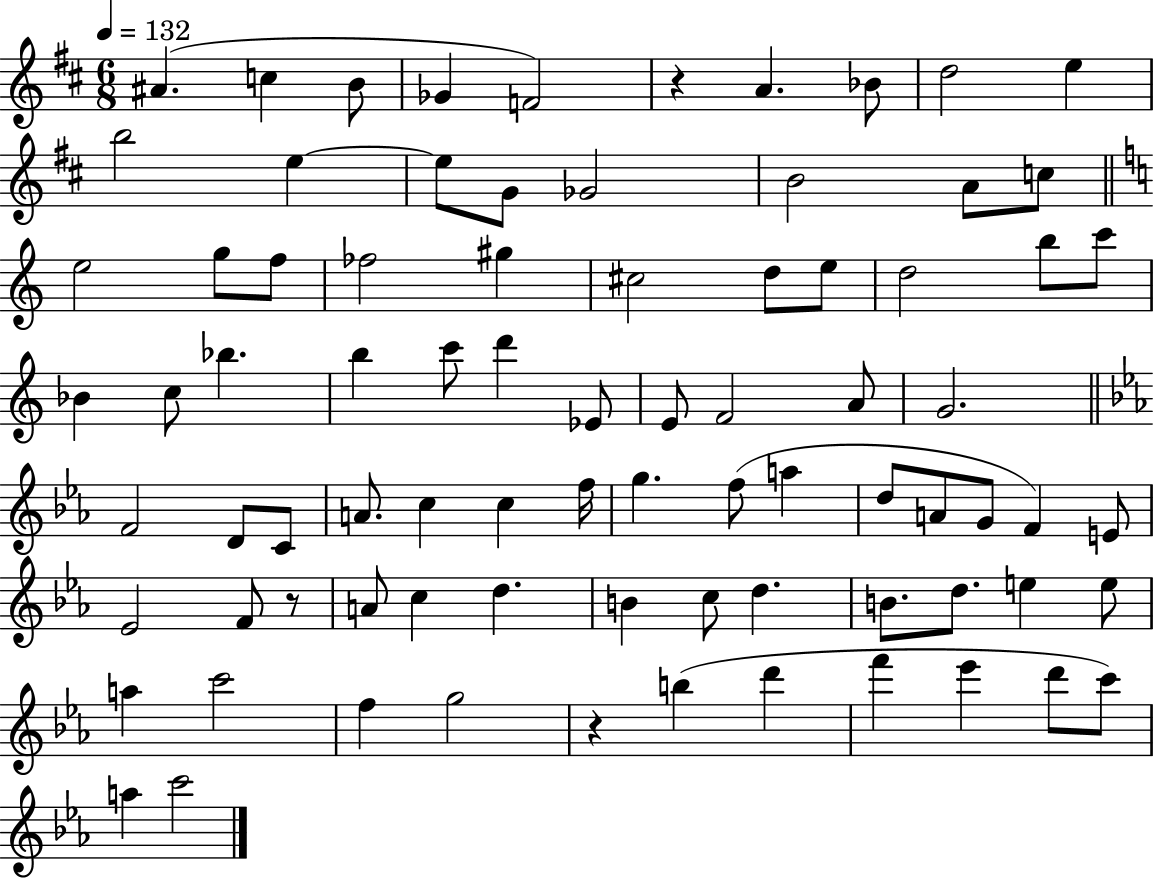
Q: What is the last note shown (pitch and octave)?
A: C6